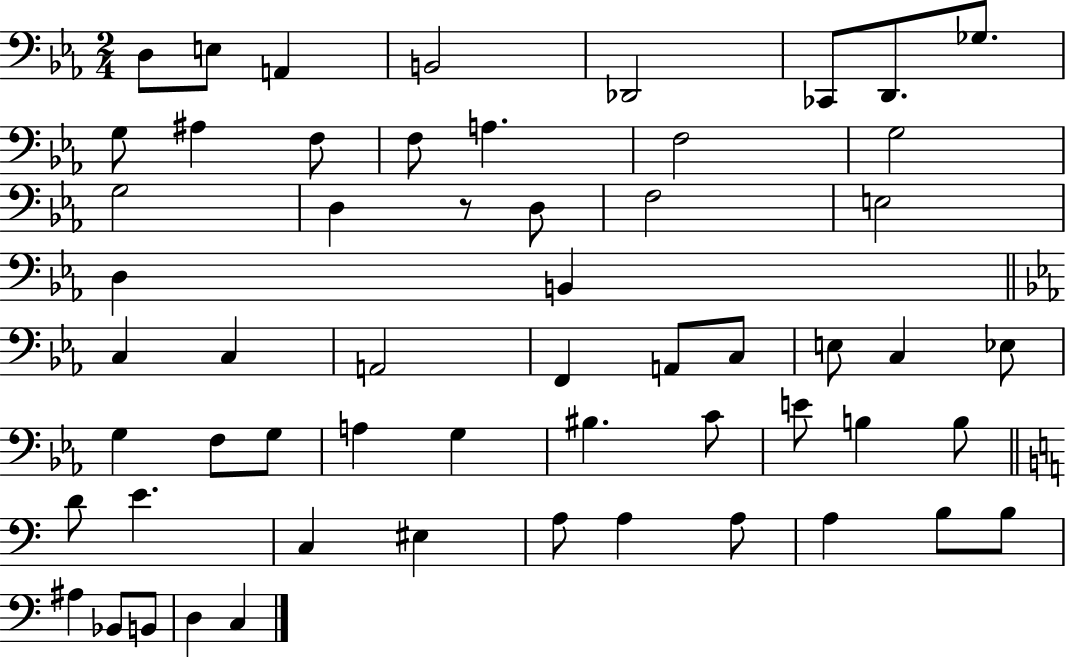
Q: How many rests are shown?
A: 1